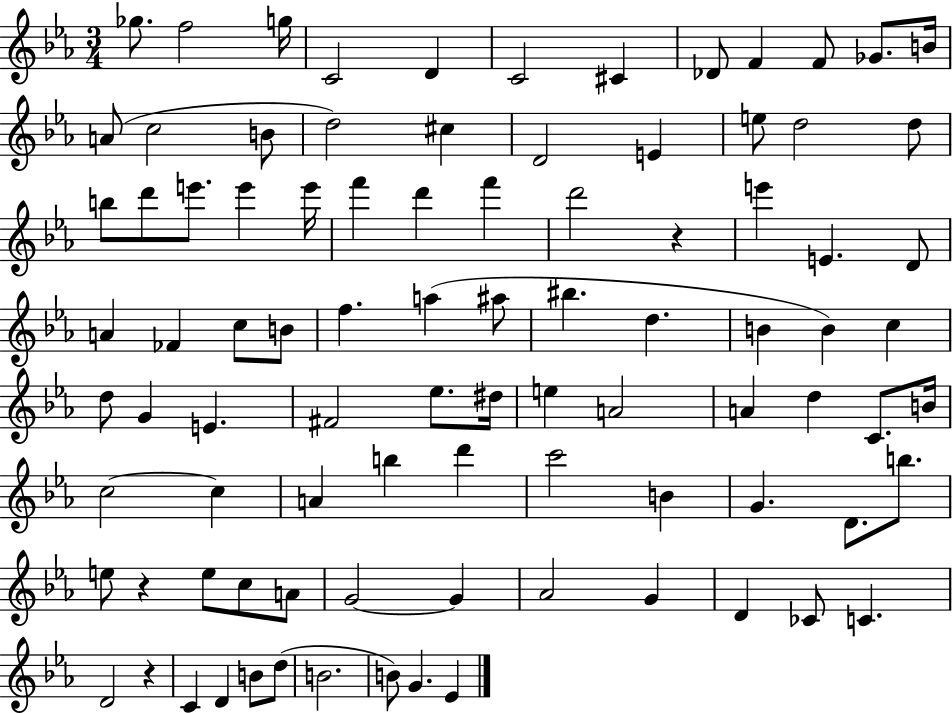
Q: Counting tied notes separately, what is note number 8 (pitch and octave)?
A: Db4